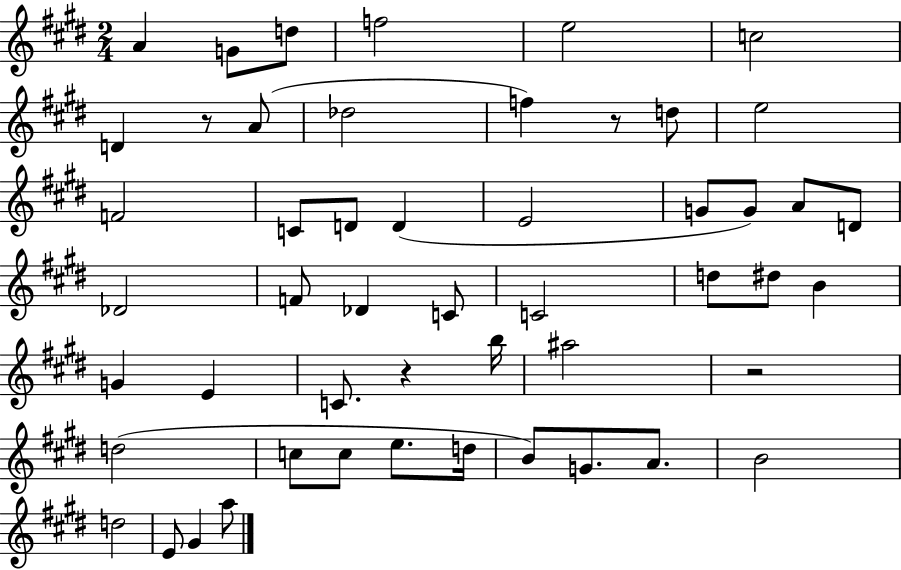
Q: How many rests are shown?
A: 4